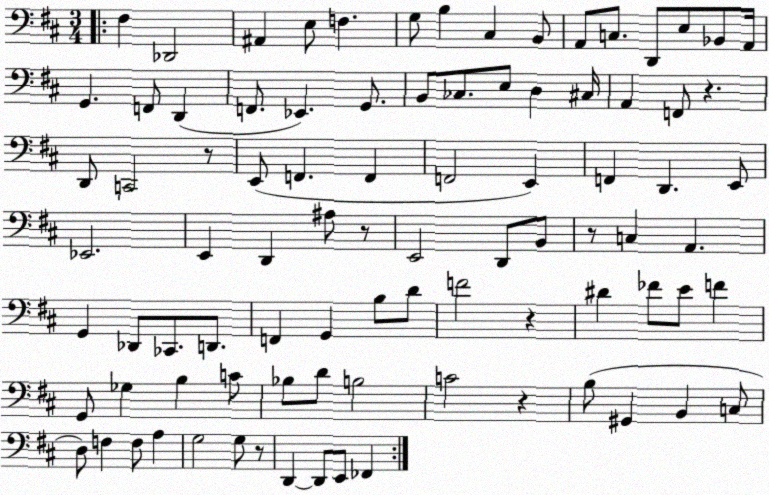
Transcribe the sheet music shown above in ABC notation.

X:1
T:
M:3/4
L:1/8
K:D clef=bass
|: F,2 _D,,4 | ^A,,2 E, =F,3 | G, B,2 C,2 B,, | A,, =C,3/2 D,, E, _B,, A,,/2 |
G,,3 =F,, (D,,2 | =F,,3/2 _E,,3) G,,3/2 | B,, _C,3/2 E, D,2 ^C,/2 | A,,2 =F,, z3 |
D,, =C,,4 z | (E,, =F,,3 =F,,2 | =F,,4 E,,2) | =F,,2 D,,3 E,, |
_E,,6 | E,,2 D,,2 ^A, z | E,,4 D,, B,, | z =C,2 A,,3 |
G,,2 _D,, _C,,3/2 =D,,3/2 | =F,,2 G,,2 B, D | =F4 z2 | ^D2 _F E =F2 |
G,, _G,2 B,2 =C | _B, D =B,4 | =C4 z2 | (B, ^G,,2 B,,2 =C, |
D,) =F,2 =F, A,2 | G,4 G, z | D,,2- D,, E,, _F,,2 :|